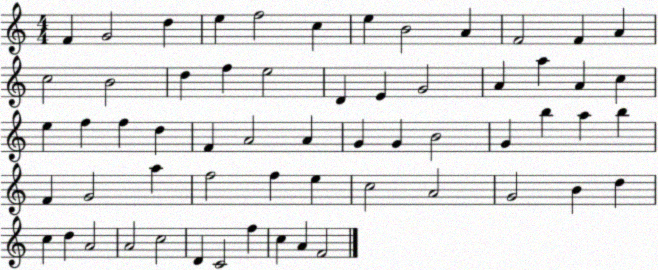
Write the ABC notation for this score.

X:1
T:
M:4/4
L:1/8
K:C
F2 G4 d2 | e2 f4 c2 | e2 B4 A2 | F4 F2 A2 |
c4 B4 | d2 f2 e4 | D2 E2 G4 | A2 a2 A2 c2 |
e2 f2 f2 d2 | F2 A4 A2 | G2 G2 B4 | G2 b2 a2 b2 |
F2 G4 a2 | f4 f2 e2 | c4 A4 | G4 B2 d2 |
c2 d2 A4 | A4 c4 | D2 C4 f2 | c2 A2 F4 |]